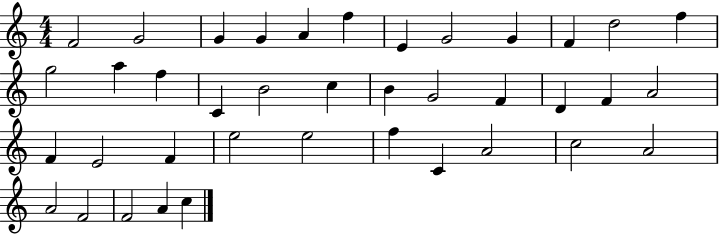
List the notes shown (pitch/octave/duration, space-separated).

F4/h G4/h G4/q G4/q A4/q F5/q E4/q G4/h G4/q F4/q D5/h F5/q G5/h A5/q F5/q C4/q B4/h C5/q B4/q G4/h F4/q D4/q F4/q A4/h F4/q E4/h F4/q E5/h E5/h F5/q C4/q A4/h C5/h A4/h A4/h F4/h F4/h A4/q C5/q